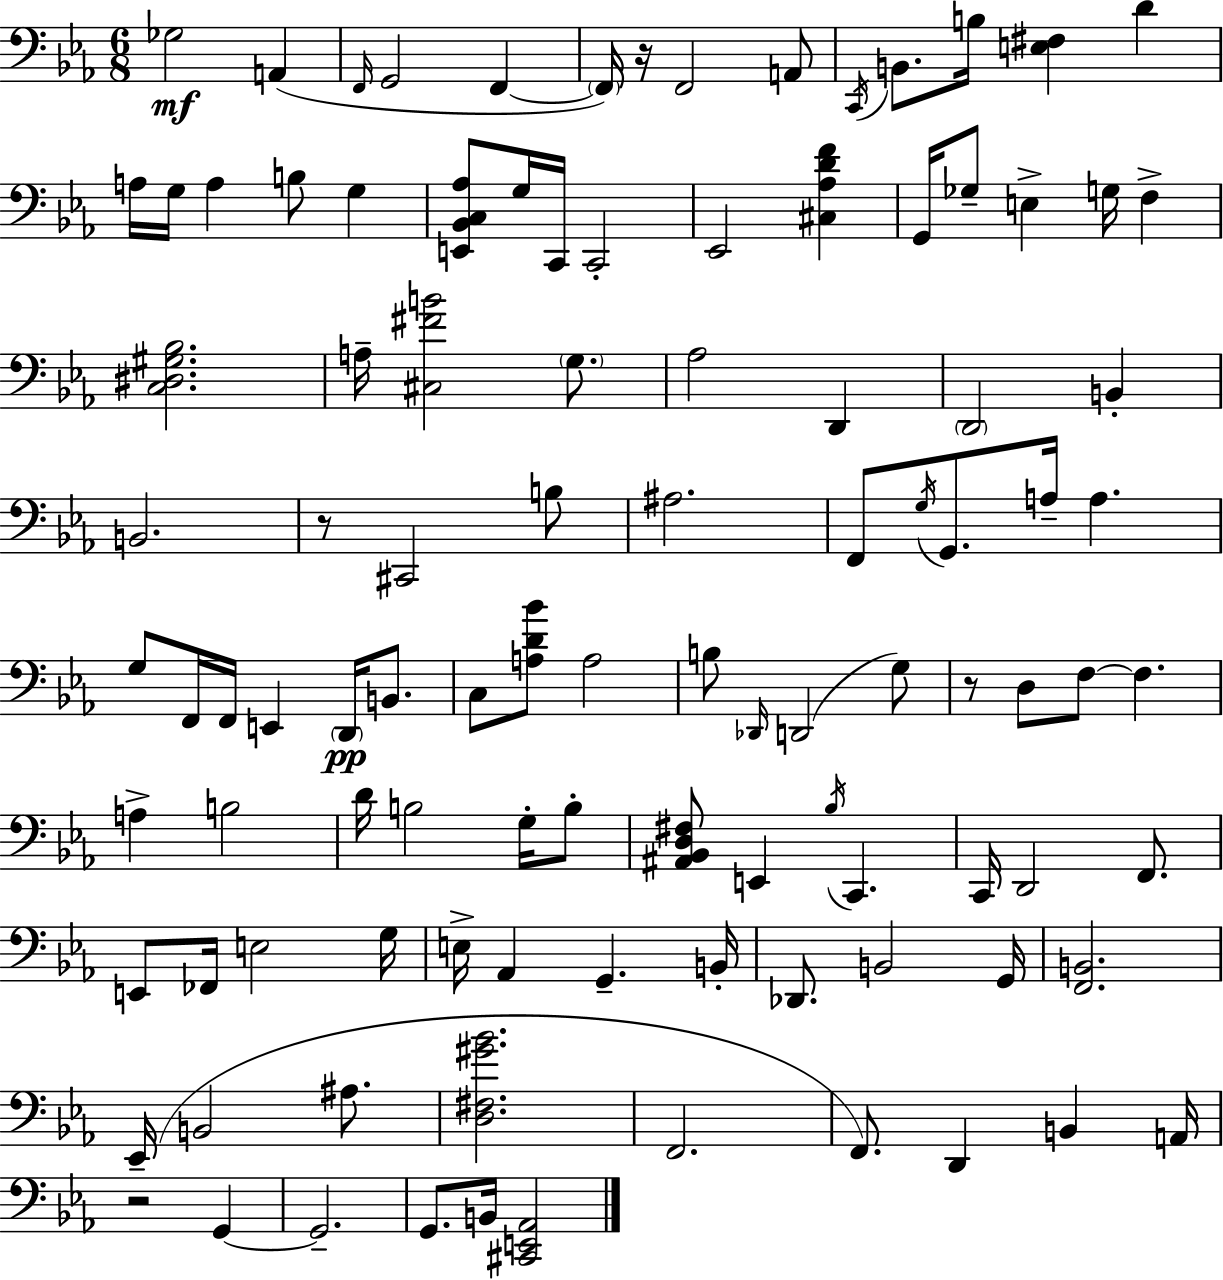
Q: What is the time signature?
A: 6/8